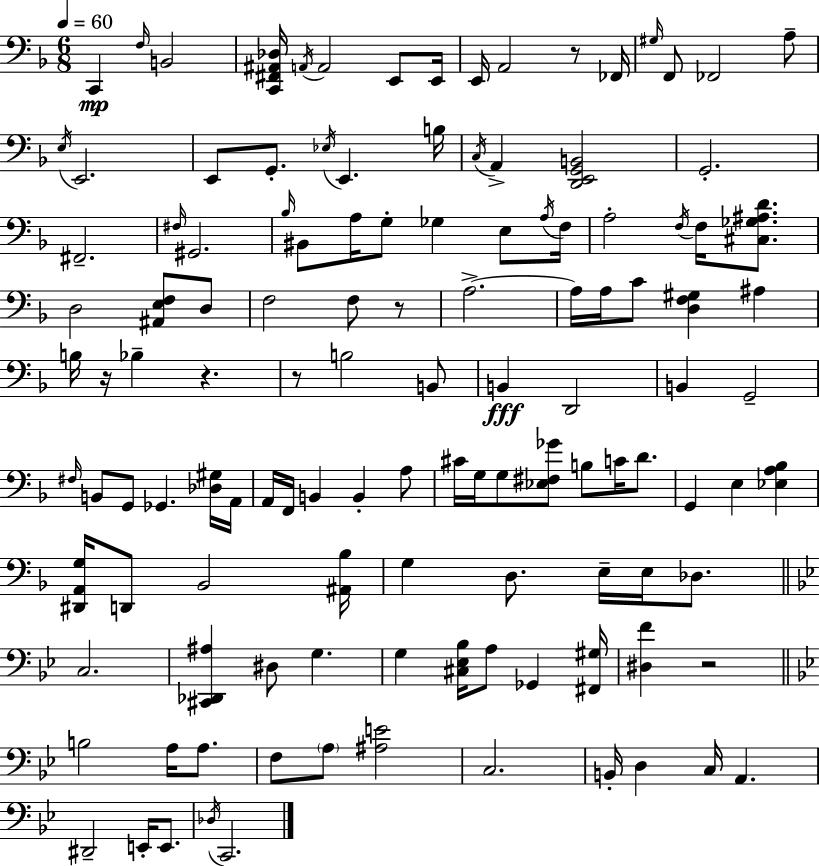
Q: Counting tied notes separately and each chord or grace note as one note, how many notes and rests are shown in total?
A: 122